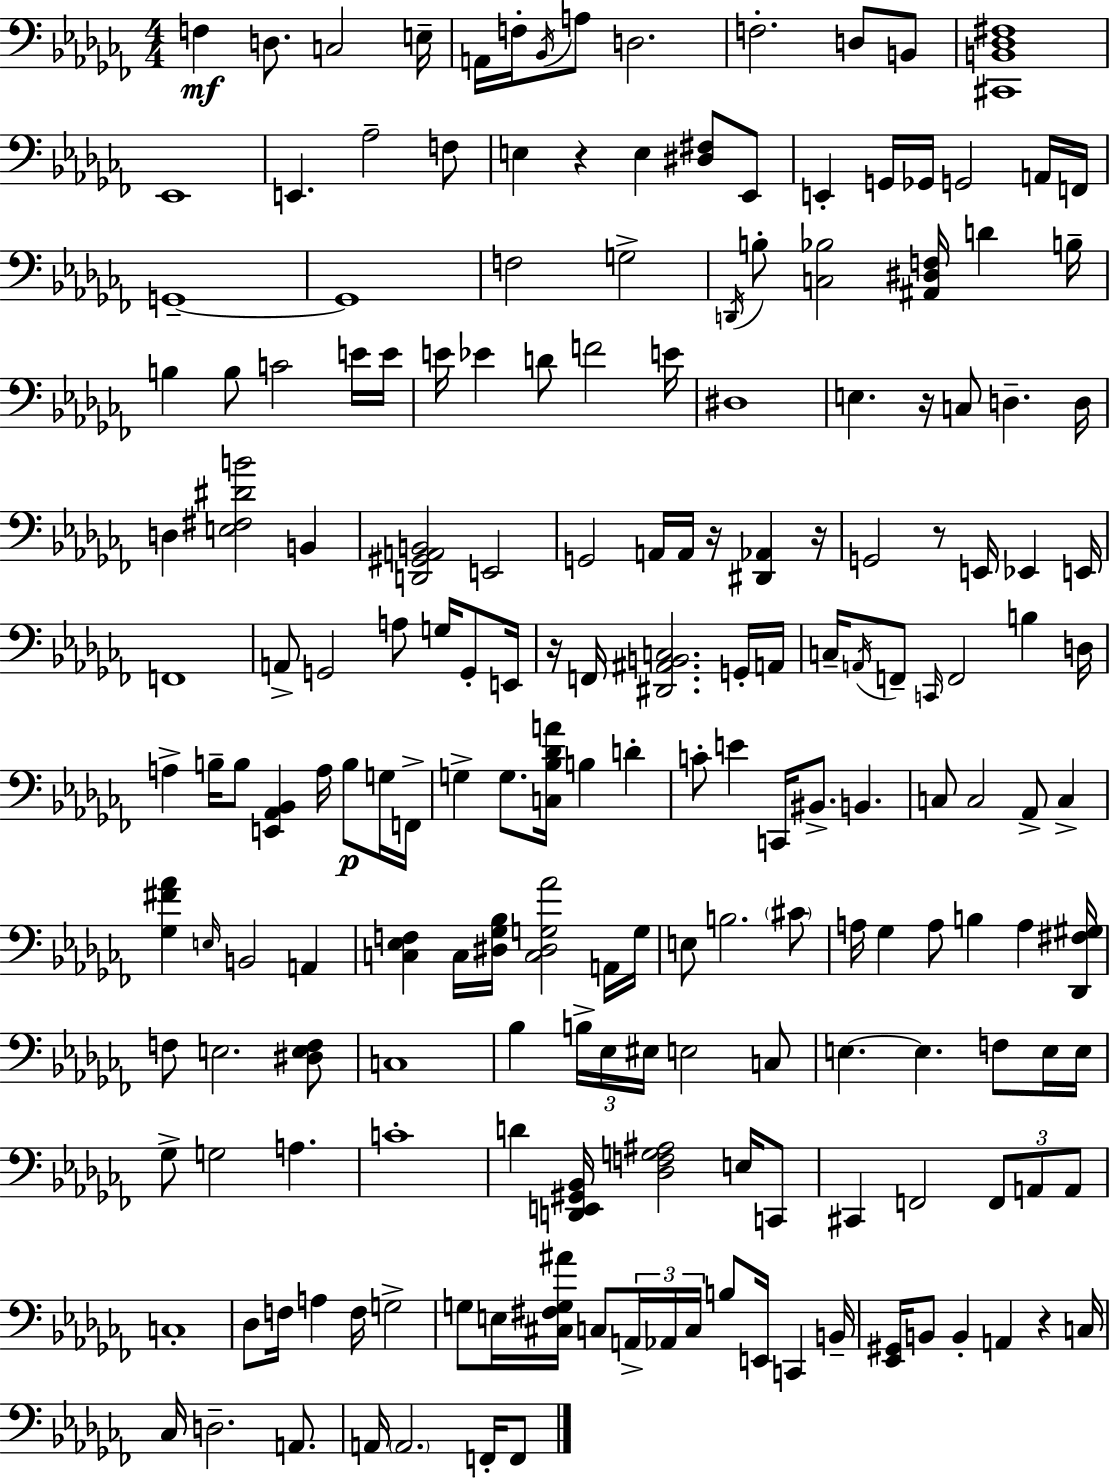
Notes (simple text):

F3/q D3/e. C3/h E3/s A2/s F3/s {Bb2/s} A3/e D3/h. F3/h. D3/e B2/e [C#2,B2,Db3,F#3]/w Eb2/w E2/q. Ab3/h F3/e E3/q R/q E3/q [D#3,F#3]/e Eb2/e E2/q G2/s Gb2/s G2/h A2/s F2/s G2/w G2/w F3/h G3/h {D2/s} B3/e [C3,Bb3]/h [A#2,D#3,F3]/s D4/q B3/s B3/q B3/e C4/h E4/s E4/s E4/s Eb4/q D4/e F4/h E4/s D#3/w E3/q. R/s C3/e D3/q. D3/s D3/q [E3,F#3,D#4,B4]/h B2/q [D2,G#2,A2,B2]/h E2/h G2/h A2/s A2/s R/s [D#2,Ab2]/q R/s G2/h R/e E2/s Eb2/q E2/s F2/w A2/e G2/h A3/e G3/s G2/e E2/s R/s F2/s [D#2,A#2,B2,C3]/h. G2/s A2/s C3/s {A2/s} F2/e {C2/s} F2/h B3/q D3/s A3/q B3/s B3/e [E2,Ab2,Bb2]/q A3/s B3/e G3/s F2/s G3/q G3/e. [C3,Bb3,Db4,A4]/s B3/q D4/q C4/e E4/q C2/s B#2/e. B2/q. C3/e C3/h Ab2/e C3/q [Gb3,F#4,Ab4]/q {E3/s} B2/h A2/q [C3,Eb3,F3]/q C3/s [D#3,Gb3,Bb3]/s [C3,D#3,G3,Ab4]/h A2/s G3/s E3/e B3/h. C#4/e A3/s Gb3/q A3/e B3/q A3/q [Db2,F#3,G#3]/s F3/e E3/h. [D#3,E3,F3]/e C3/w Bb3/q 3(B3/s Eb3/s E#3/s) E3/h C3/e E3/q. E3/q. F3/e E3/s E3/s Gb3/e G3/h A3/q. C4/w D4/q [D2,E2,G#2,Bb2]/s [Db3,F3,G3,A#3]/h E3/s C2/e C#2/q F2/h 3(F2/e A2/e A2/e) C3/w Db3/e F3/s A3/q F3/s G3/h G3/e E3/s [C#3,F#3,G3,A#4]/s C3/e 3(A2/s Ab2/s C3/s) B3/e E2/s C2/q B2/s [Eb2,G#2]/s B2/e B2/q A2/q R/q C3/s Cb3/s D3/h. A2/e. A2/s A2/h. F2/s F2/e